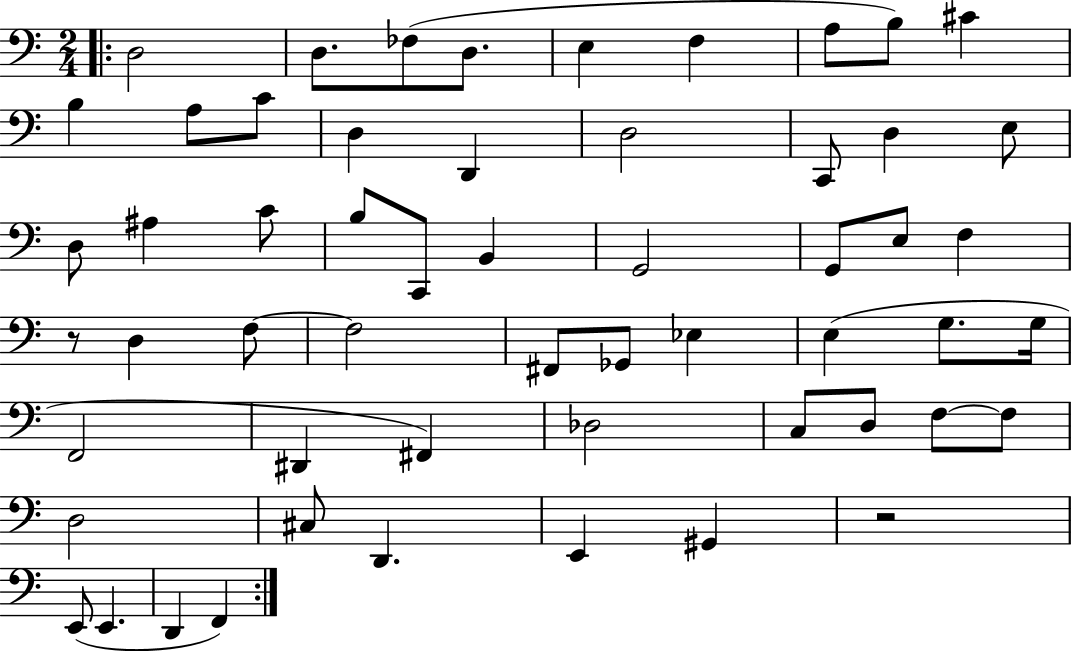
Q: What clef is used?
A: bass